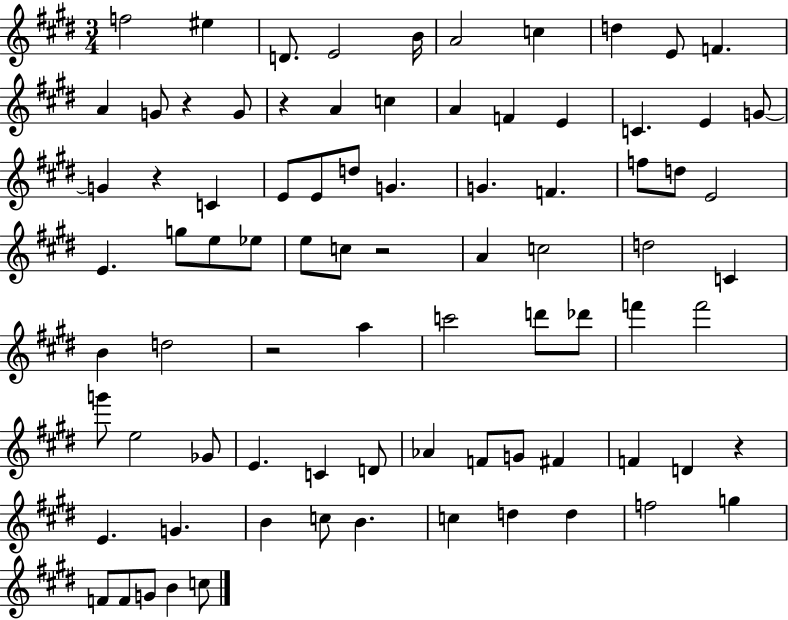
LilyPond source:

{
  \clef treble
  \numericTimeSignature
  \time 3/4
  \key e \major
  f''2 eis''4 | d'8. e'2 b'16 | a'2 c''4 | d''4 e'8 f'4. | \break a'4 g'8 r4 g'8 | r4 a'4 c''4 | a'4 f'4 e'4 | c'4. e'4 g'8~ | \break g'4 r4 c'4 | e'8 e'8 d''8 g'4. | g'4. f'4. | f''8 d''8 e'2 | \break e'4. g''8 e''8 ees''8 | e''8 c''8 r2 | a'4 c''2 | d''2 c'4 | \break b'4 d''2 | r2 a''4 | c'''2 d'''8 des'''8 | f'''4 f'''2 | \break g'''8 e''2 ges'8 | e'4. c'4 d'8 | aes'4 f'8 g'8 fis'4 | f'4 d'4 r4 | \break e'4. g'4. | b'4 c''8 b'4. | c''4 d''4 d''4 | f''2 g''4 | \break f'8 f'8 g'8 b'4 c''8 | \bar "|."
}